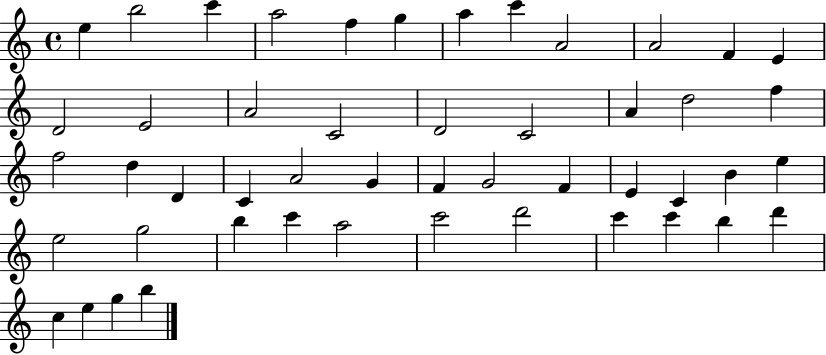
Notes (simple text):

E5/q B5/h C6/q A5/h F5/q G5/q A5/q C6/q A4/h A4/h F4/q E4/q D4/h E4/h A4/h C4/h D4/h C4/h A4/q D5/h F5/q F5/h D5/q D4/q C4/q A4/h G4/q F4/q G4/h F4/q E4/q C4/q B4/q E5/q E5/h G5/h B5/q C6/q A5/h C6/h D6/h C6/q C6/q B5/q D6/q C5/q E5/q G5/q B5/q